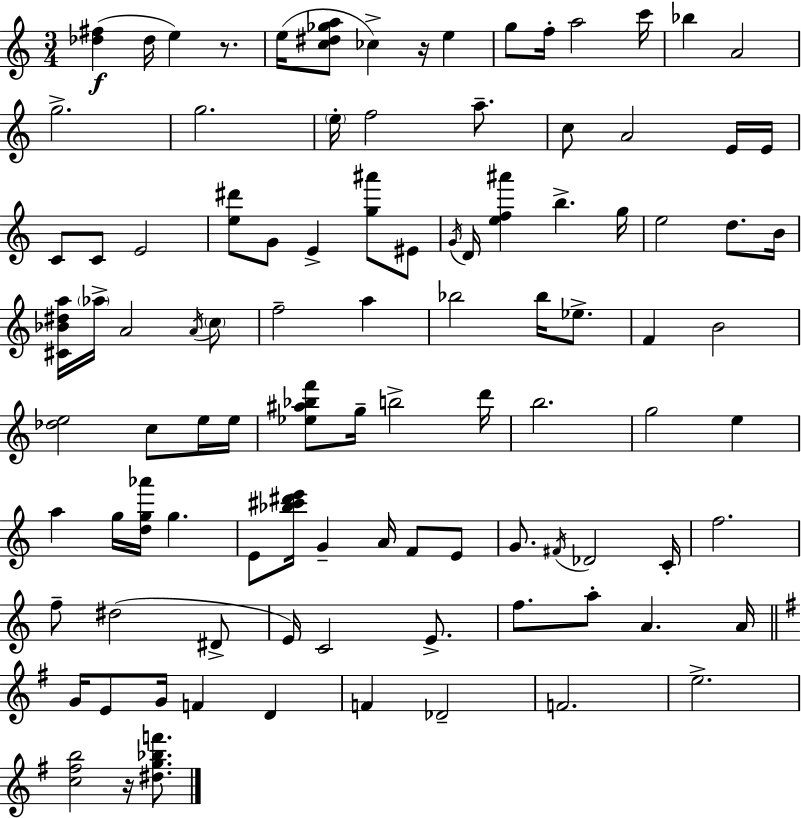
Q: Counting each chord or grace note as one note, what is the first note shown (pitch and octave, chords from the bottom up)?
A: [Db5,F#5]